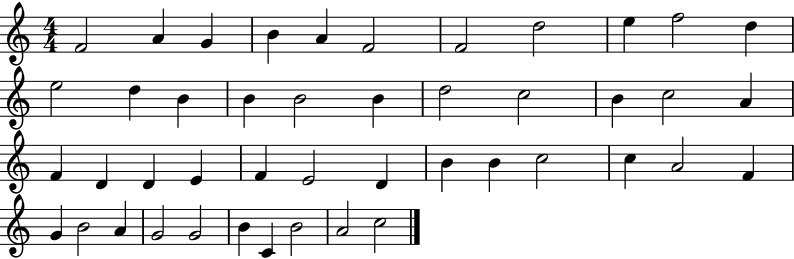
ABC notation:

X:1
T:
M:4/4
L:1/8
K:C
F4 A2 G2 | B2 A2 F4 | F4 d4 | e2 f4 d2 |
e4 d2 B2 | B2 B4 B2 | d4 c4 | B2 c4 A2 |
F2 D2 D2 E2 | F2 E4 D2 | B2 B2 c4 | c2 A4 F2 |
G2 B4 A2 | G4 G4 | B2 C2 B4 | A4 c4 |]